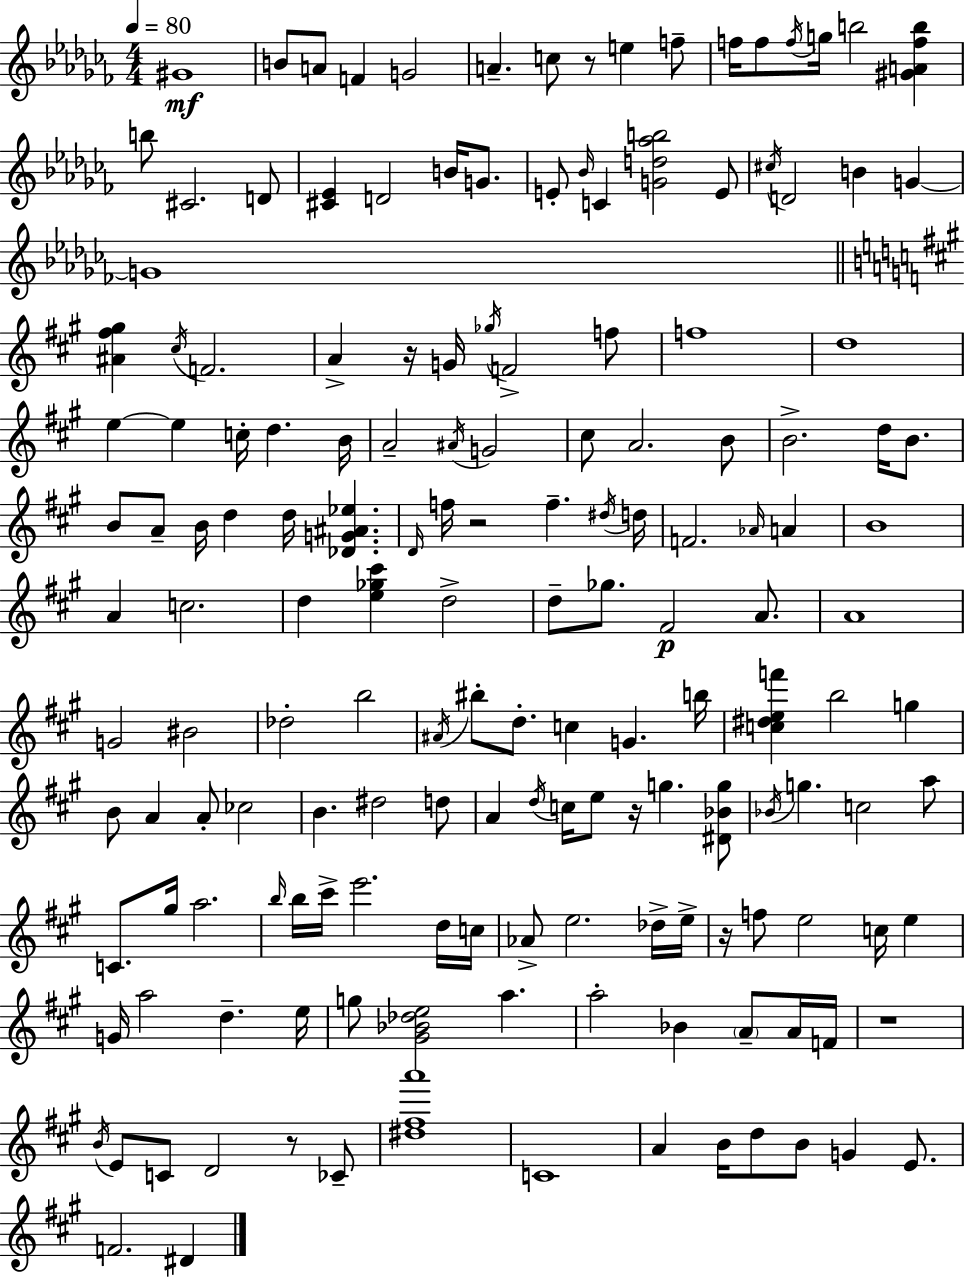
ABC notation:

X:1
T:
M:4/4
L:1/8
Q:1/4=80
K:Abm
!mf!^G8 | =B =A =F2 =G4 | !tenuto!=A3 =c z =e2 !tenuto!=f | =f/2 =f {/=f/2} =g/2 =b4 [^G=A=f=b]2 |
=b ^C6 =D | [^CE]2 =D4 =B/2 =G3/2 | .=E {B/2} =C2 [=G=da=b]4 =E | {/^c/2} =D4 =B2 =G2- |
=G8 ||
K:A
[^Afg]2 {/c/2} =F6 | !accent!A2 z/2 =G/2 {/_g/2} !accent!=F4 =f | =f8 | d8 |
e2- e2 .=c/2 d3 B/2 | !tenuto!A4 {/^A/2} =G4 | c A6 B | !accent!B6 d/2 B3/2 |
B !tenuto!A B/2 d2 d/2 [_D=G^A_e]3 | {D/2} =f/2 z4 !tenuto!=f3 {/^d/2} =d/2 | =F6 {_A/2} =A2 | B8 |
A2 =c6 | d2 [e_gc']2 !accent!d4 | !tenuto!d _g3/2 !p!F4 A3/2 | A8 |
=G4 ^B4 | ._d4 b4 | {/^A/2} .^b .d3/2 =c2 =G3 =b/2 | [=c^de=f']2 b4 =g2 |
B A2 .A _c4 | B3 ^d4 =d | A2 {/d/2} =c/2 e z/2 =g3 [^D_B=g] | {/_B/2} =g3 =c4 a |
=C3/2 g/2 a6 | {b/2} b/2 !accent!c'/2 e'6 d/2 =c/2 | !accent!_A e6 !accent!_d/2 !accent!e/2 | z/2 =f e4 =c/2 e2 |
=G/2 a4 !tenuto!d3 e/2 | =g [^G_B_de]4 a3 | .a4 _B2 !tenuto!A A/2 =F/2 | z8 |
{/B/2} E =C D4 z !tenuto!_C | [^dfa']8 | =C8 | A2 B/2 d B =G2 E3/2 |
=F6 ^D2 |]